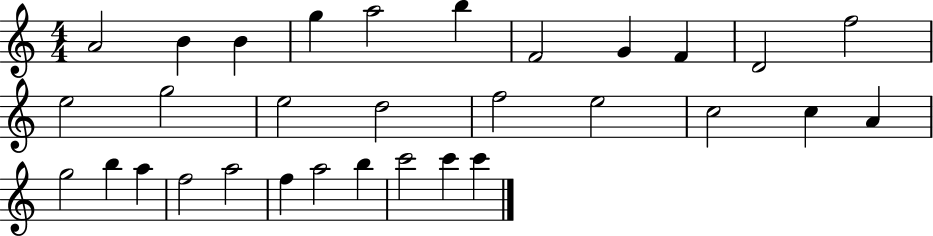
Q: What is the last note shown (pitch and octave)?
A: C6